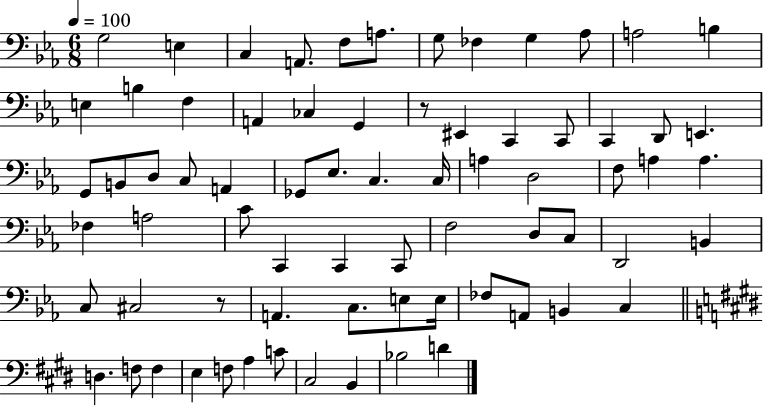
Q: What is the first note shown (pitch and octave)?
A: G3